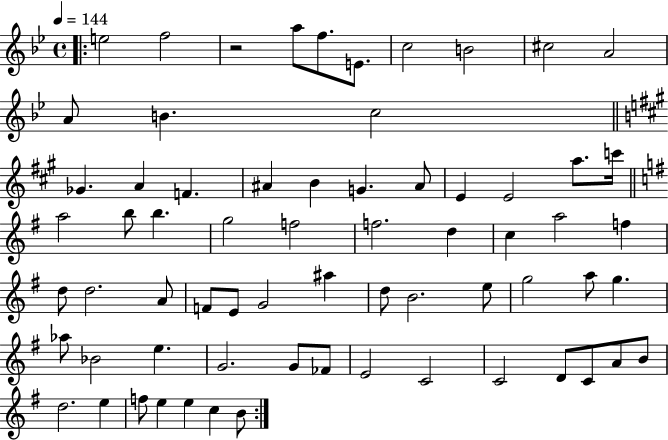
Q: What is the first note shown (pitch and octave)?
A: E5